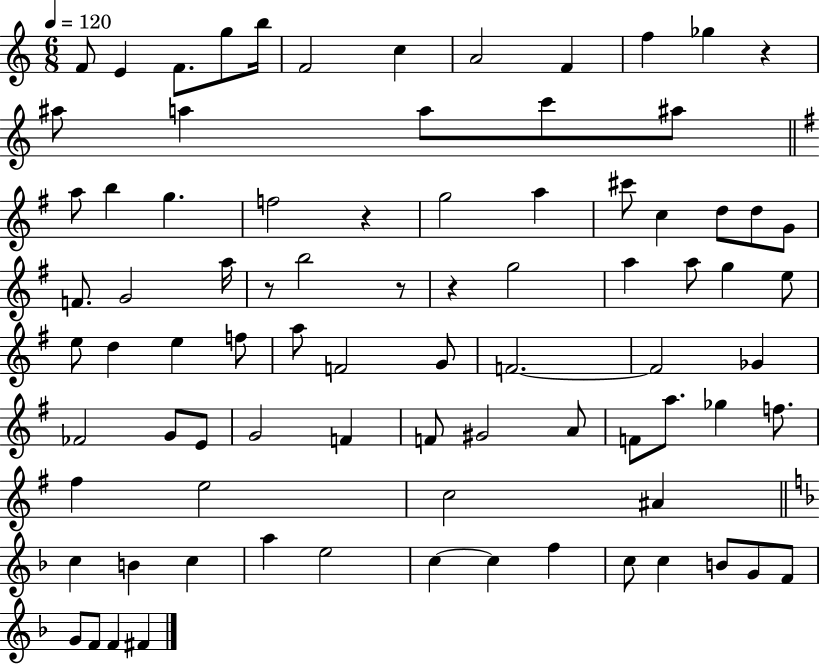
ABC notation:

X:1
T:
M:6/8
L:1/8
Q:1/4=120
K:C
F E2 F3/2 g b/2 | F4 c2 | A4 F2 | f2 _g2 z2 |
^a =a2 =a c' ^a ||
K:G
a b2 g3 | =f4 z2 | g4 a2 | ^c' =c2 d d G |
=F3/2 G4 a/2 | z b4 z | z2 g4 | a2 a g2 e |
e d2 e2 =f | a =F4 G | =F6- | =F4 _G2 |
_F4 G E | G4 =F2 | =F ^G4 A | =F a3/2 _g2 =f3/2 |
f2 e4 | c4 ^A2 ||
K:F
c2 =B2 c2 | a2 e4 | c2- c2 f2 | c c2 =B G F |
G F F2 ^F2 |]